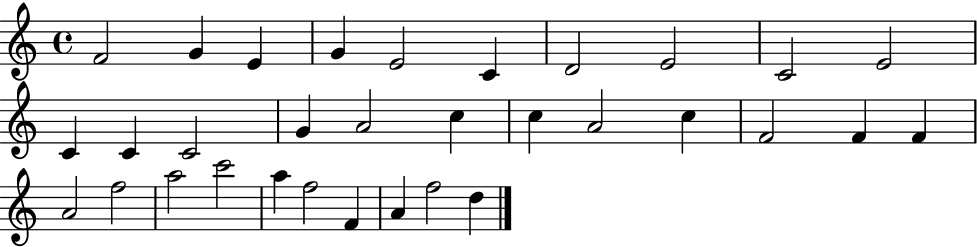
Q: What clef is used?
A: treble